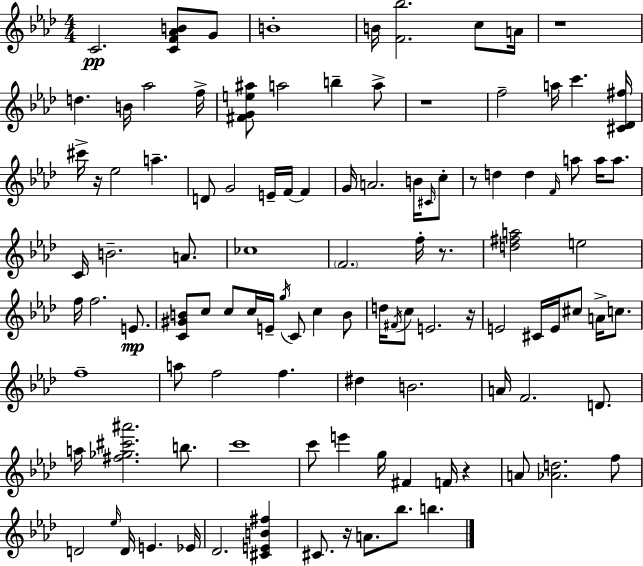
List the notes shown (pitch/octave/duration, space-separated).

C4/h. [C4,F4,Ab4,B4]/e G4/e B4/w B4/s [F4,Bb5]/h. C5/e A4/s R/w D5/q. B4/s Ab5/h F5/s [F#4,G4,E5,A#5]/e A5/h B5/q A5/e R/w F5/h A5/s C6/q. [C#4,Db4,F#5]/s C#6/s R/s Eb5/h A5/q. D4/e G4/h E4/s F4/s F4/q G4/s A4/h. B4/s {C#4/s} C5/e R/e D5/q D5/q {F4/s} A5/e A5/s A5/e. C4/s B4/h. A4/e. Cb5/w F4/h. F5/s R/e. [D5,F#5,A5]/h E5/h F5/s F5/h. E4/e. [C4,G#4,B4]/e C5/e C5/e C5/s E4/s {G5/s} C4/e C5/q B4/e D5/s {F#4/s} C5/e E4/h. R/s E4/h C#4/s E4/s C#5/e A4/s C5/e. F5/w A5/e F5/h F5/q. D#5/q B4/h. A4/s F4/h. D4/e. A5/s [F#5,Gb5,C#6,A#6]/h. B5/e. C6/w C6/e E6/q G5/s F#4/q F4/s R/q A4/e [Ab4,D5]/h. F5/e D4/h {Eb5/s} D4/s E4/q. Eb4/s Db4/h. [C#4,E4,B4,F#5]/q C#4/e. R/s A4/e. Bb5/e. B5/q.